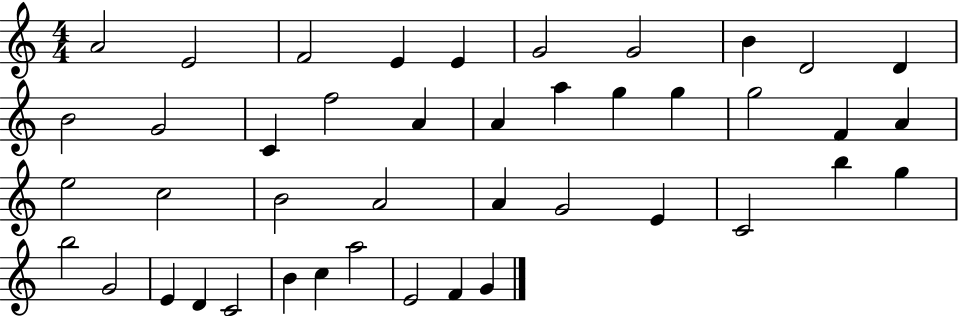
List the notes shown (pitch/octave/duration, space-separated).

A4/h E4/h F4/h E4/q E4/q G4/h G4/h B4/q D4/h D4/q B4/h G4/h C4/q F5/h A4/q A4/q A5/q G5/q G5/q G5/h F4/q A4/q E5/h C5/h B4/h A4/h A4/q G4/h E4/q C4/h B5/q G5/q B5/h G4/h E4/q D4/q C4/h B4/q C5/q A5/h E4/h F4/q G4/q